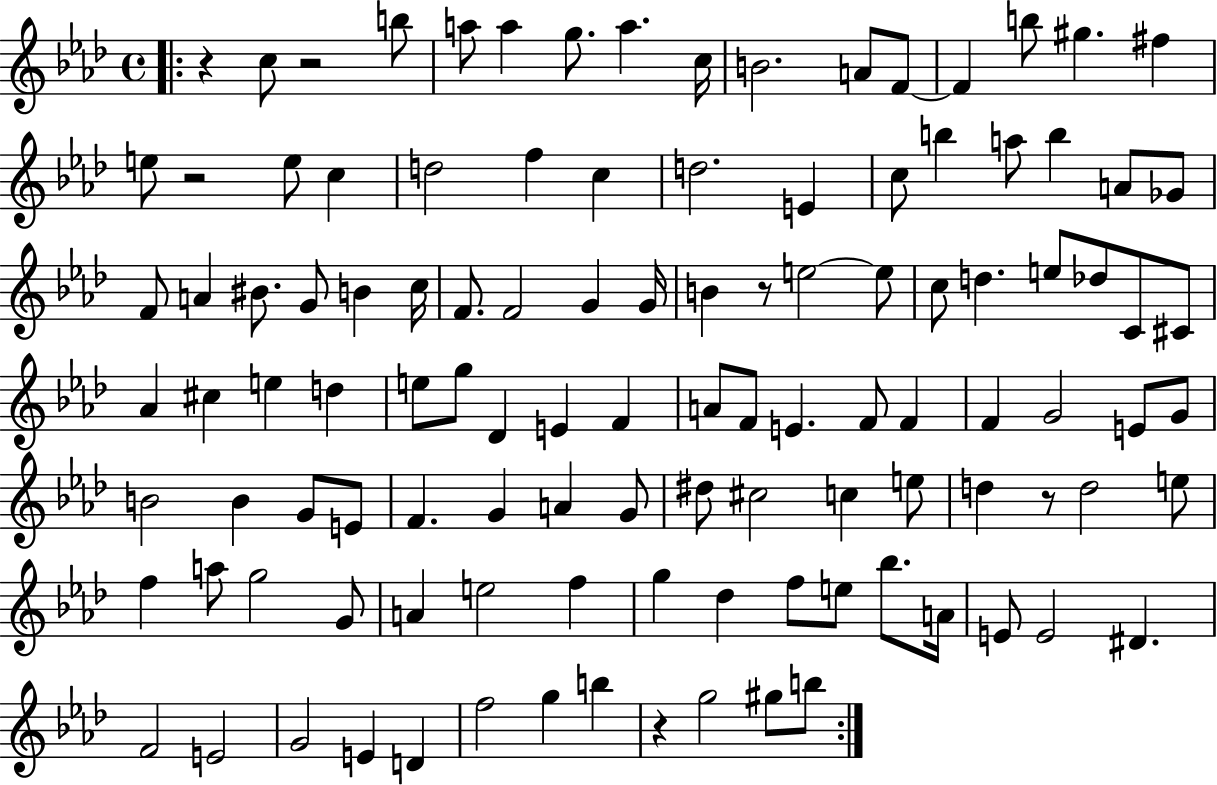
R/q C5/e R/h B5/e A5/e A5/q G5/e. A5/q. C5/s B4/h. A4/e F4/e F4/q B5/e G#5/q. F#5/q E5/e R/h E5/e C5/q D5/h F5/q C5/q D5/h. E4/q C5/e B5/q A5/e B5/q A4/e Gb4/e F4/e A4/q B#4/e. G4/e B4/q C5/s F4/e. F4/h G4/q G4/s B4/q R/e E5/h E5/e C5/e D5/q. E5/e Db5/e C4/e C#4/e Ab4/q C#5/q E5/q D5/q E5/e G5/e Db4/q E4/q F4/q A4/e F4/e E4/q. F4/e F4/q F4/q G4/h E4/e G4/e B4/h B4/q G4/e E4/e F4/q. G4/q A4/q G4/e D#5/e C#5/h C5/q E5/e D5/q R/e D5/h E5/e F5/q A5/e G5/h G4/e A4/q E5/h F5/q G5/q Db5/q F5/e E5/e Bb5/e. A4/s E4/e E4/h D#4/q. F4/h E4/h G4/h E4/q D4/q F5/h G5/q B5/q R/q G5/h G#5/e B5/e